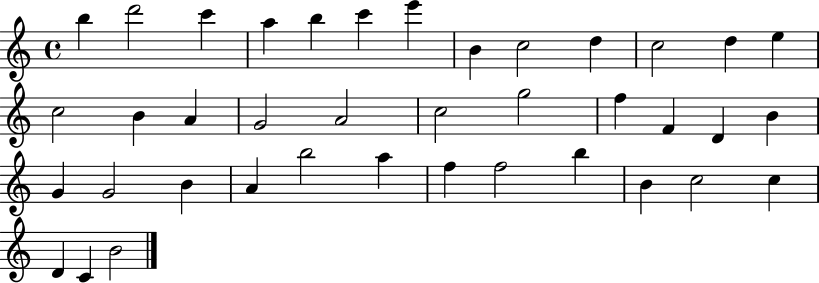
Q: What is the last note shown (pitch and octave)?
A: B4